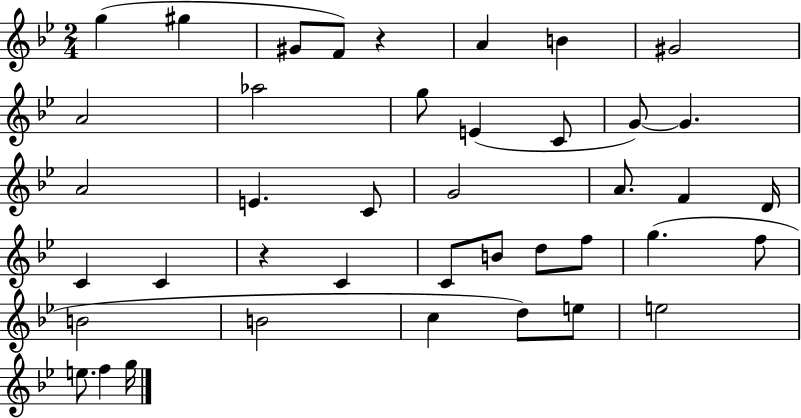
{
  \clef treble
  \numericTimeSignature
  \time 2/4
  \key bes \major
  g''4( gis''4 | gis'8 f'8) r4 | a'4 b'4 | gis'2 | \break a'2 | aes''2 | g''8 e'4( c'8 | g'8~) g'4. | \break a'2 | e'4. c'8 | g'2 | a'8. f'4 d'16 | \break c'4 c'4 | r4 c'4 | c'8 b'8 d''8 f''8 | g''4.( f''8 | \break b'2 | b'2 | c''4 d''8) e''8 | e''2 | \break e''8. f''4 g''16 | \bar "|."
}